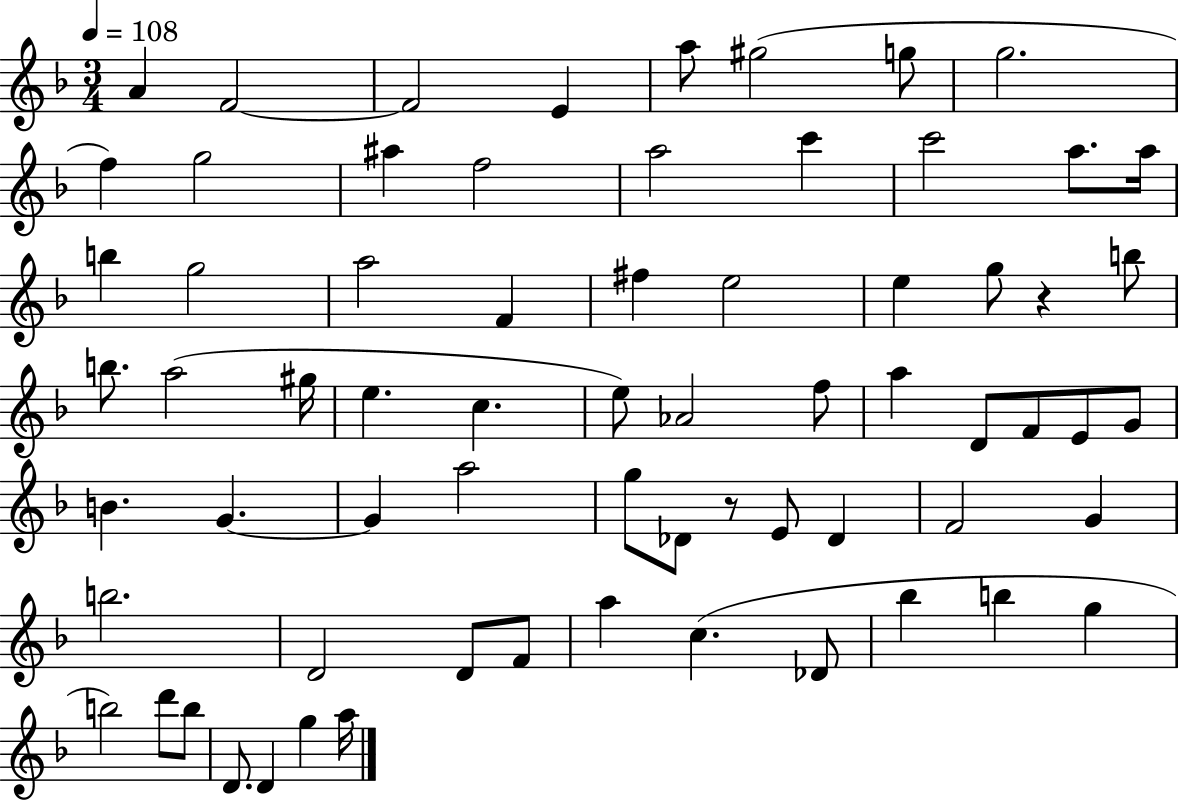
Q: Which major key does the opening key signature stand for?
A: F major